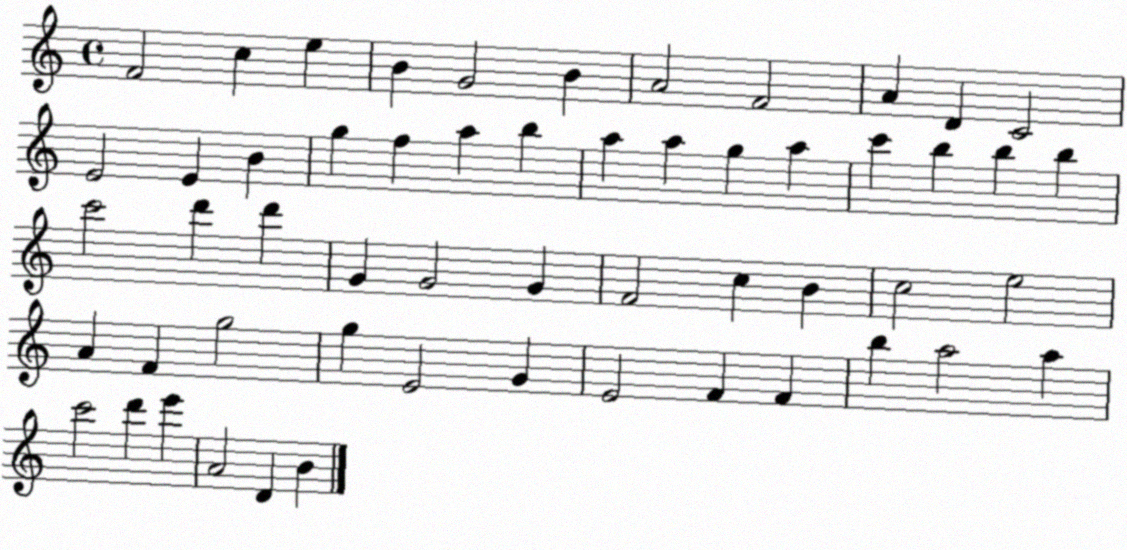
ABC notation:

X:1
T:
M:C
L:1/8
K:C
F4 c2 e2 | B2 G4 B2 | A4 F4 | A2 D2 C4 |
E4 E2 B2 | g2 f2 a2 b2 | a2 a2 g2 a2 | c'2 b2 b2 b2 |
c'4 d'2 d'2 | G2 G4 G2 | F4 c2 B2 | c4 e4 |
A2 F2 g4 | g2 E4 G2 | E4 F2 F2 | b2 a4 a2 |
c'4 d'2 e'2 | A4 D2 B2 |]